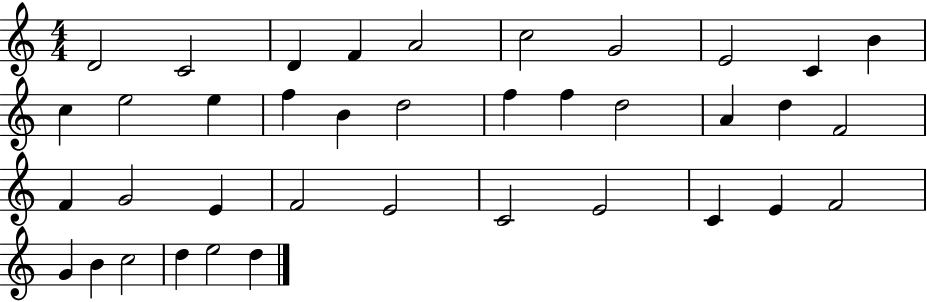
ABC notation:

X:1
T:
M:4/4
L:1/8
K:C
D4 C4 | D2 F2 A4 | c4 G4 | E4 C2 B2 |
c2 e4 e2 | f2 B2 d4 | f2 f2 d4 | A2 d2 F4 |
F2 G4 E2 | F4 E4 | C4 E4 | C2 E2 F4 |
G2 B2 c4 | d2 e4 d2 |]